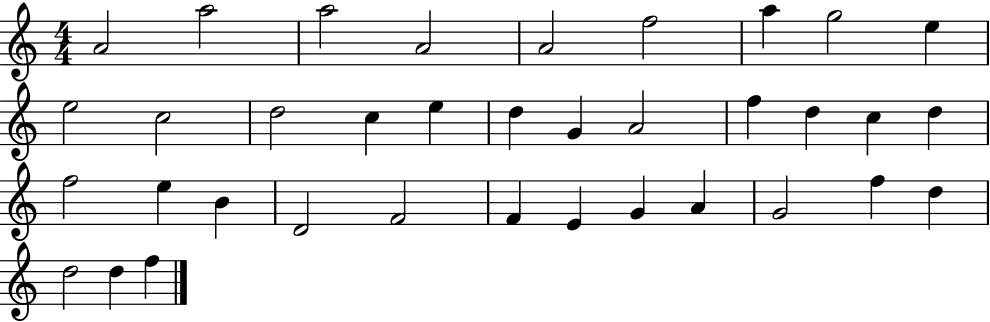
{
  \clef treble
  \numericTimeSignature
  \time 4/4
  \key c \major
  a'2 a''2 | a''2 a'2 | a'2 f''2 | a''4 g''2 e''4 | \break e''2 c''2 | d''2 c''4 e''4 | d''4 g'4 a'2 | f''4 d''4 c''4 d''4 | \break f''2 e''4 b'4 | d'2 f'2 | f'4 e'4 g'4 a'4 | g'2 f''4 d''4 | \break d''2 d''4 f''4 | \bar "|."
}